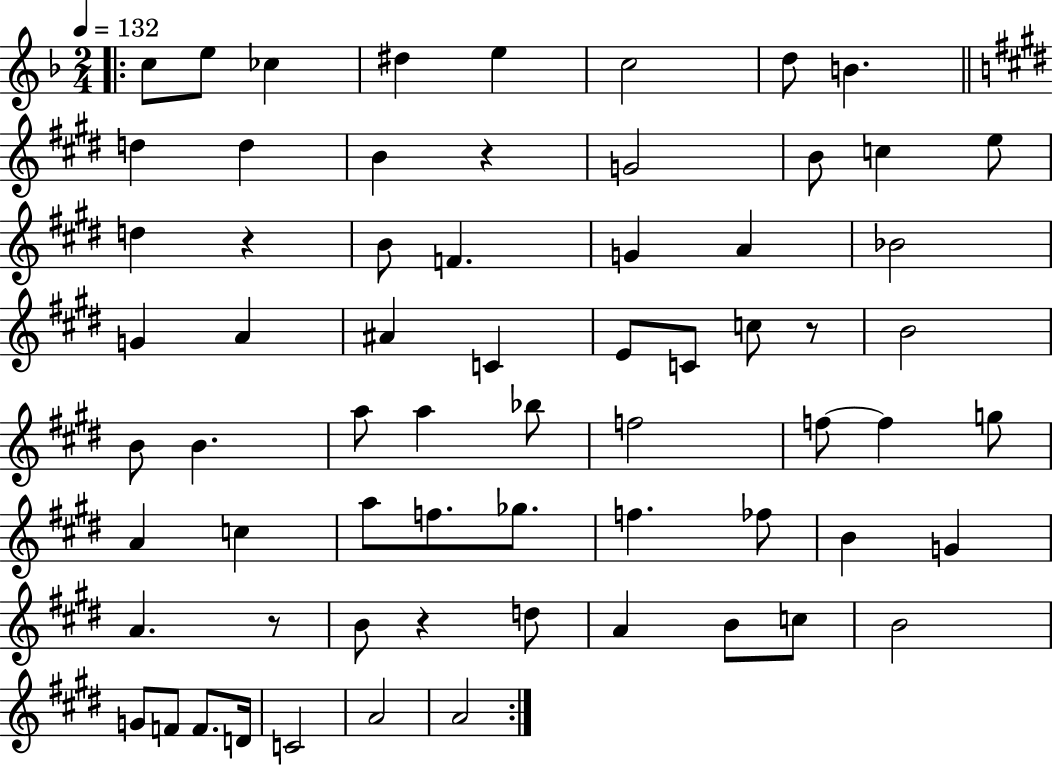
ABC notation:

X:1
T:
M:2/4
L:1/8
Q:1/4=132
K:F
|: c e _c2 | ^d2 e2 | c4 | d =B3 ||
K:E
=d2 =d2 | B2 z2 | =G4 | B =c2 e |
=d2 z2 | B =F3 | =G2 A2 | _B4 |
=G2 A2 | ^A2 =C2 | E =C =c z | B4 |
B B3 | a a2 _b | =f4 | =f- =f2 =g |
A2 =c2 | a =f3/2 _g3/2 | =f3 _f | B2 =G2 |
A3 z | B z2 =d | A2 B =c | B4 |
=G =F =F3/2 =D/2 | =C4 | A4 | A4 :|